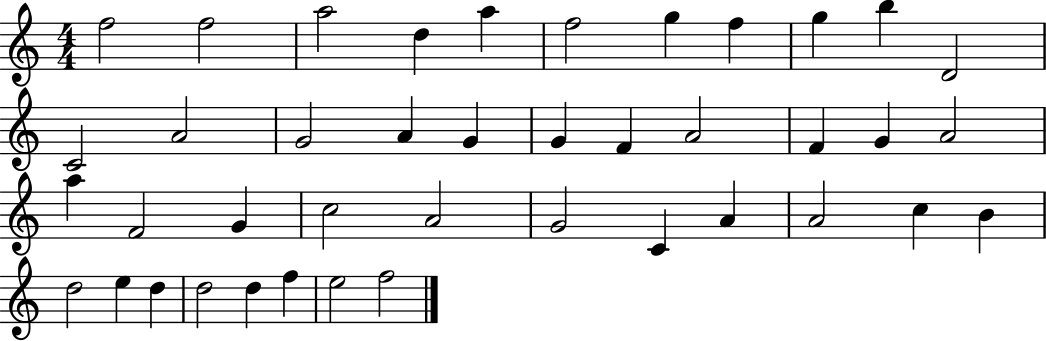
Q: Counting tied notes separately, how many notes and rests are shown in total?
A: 41